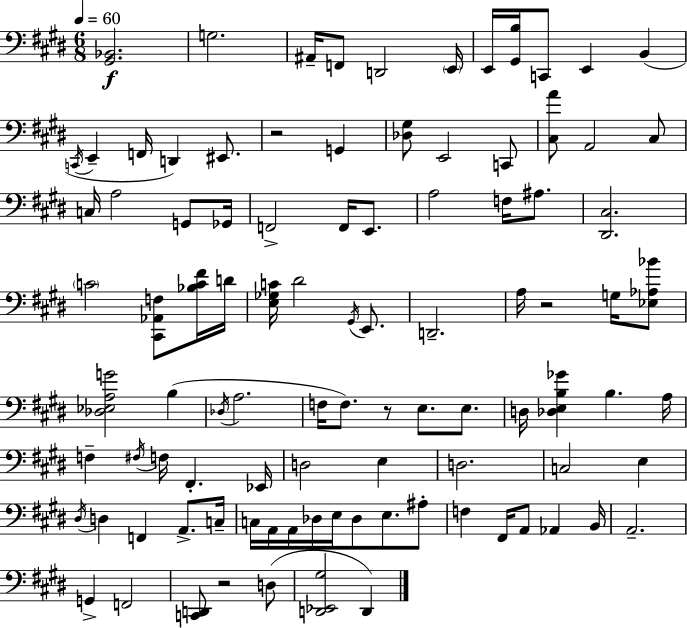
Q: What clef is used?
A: bass